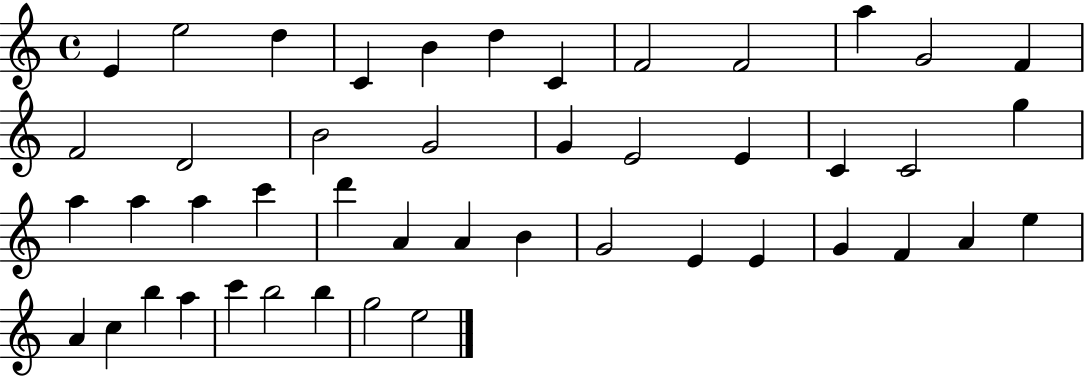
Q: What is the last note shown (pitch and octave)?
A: E5